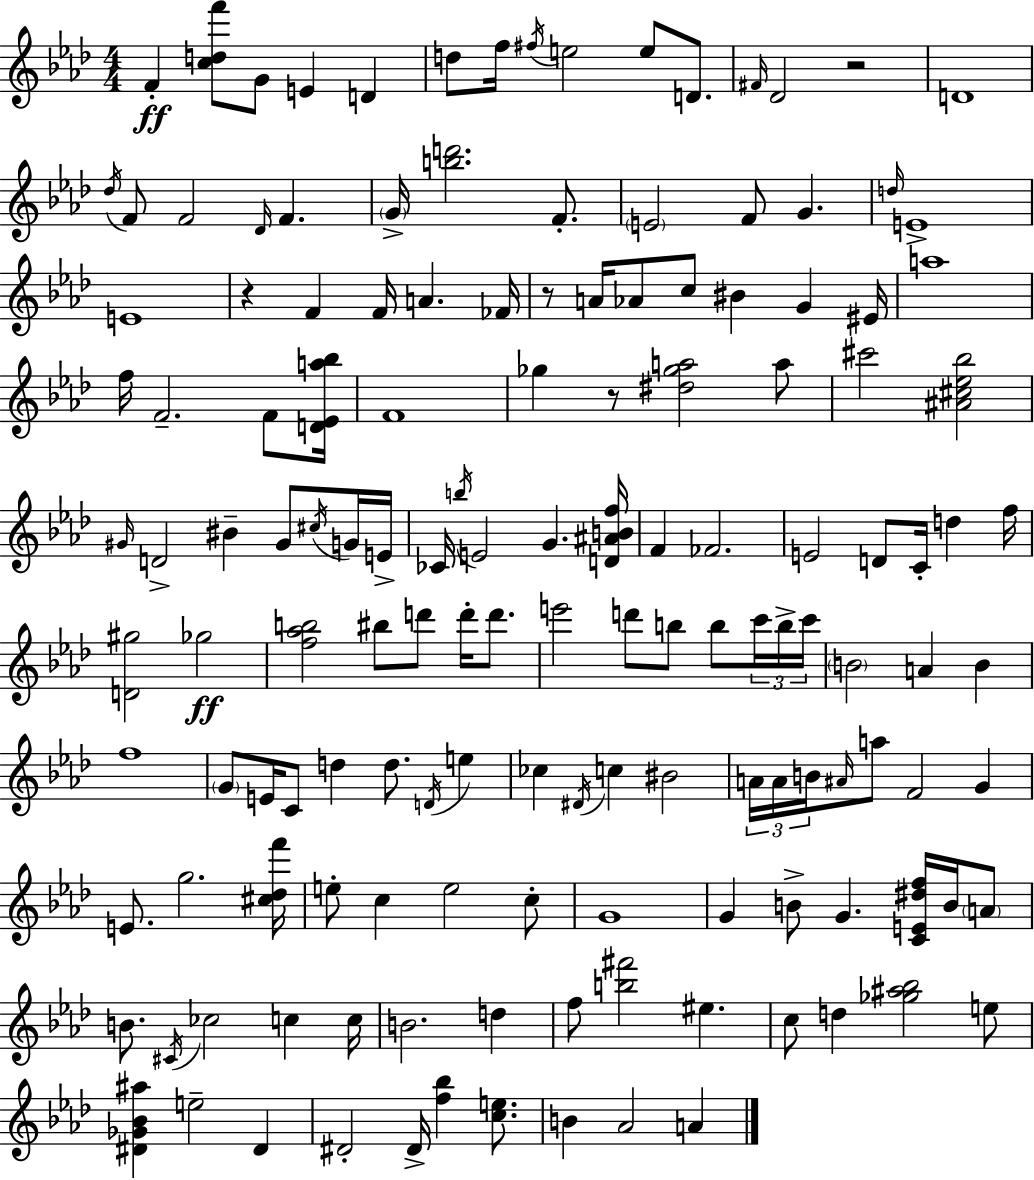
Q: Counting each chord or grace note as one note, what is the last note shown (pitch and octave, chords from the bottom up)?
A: A4